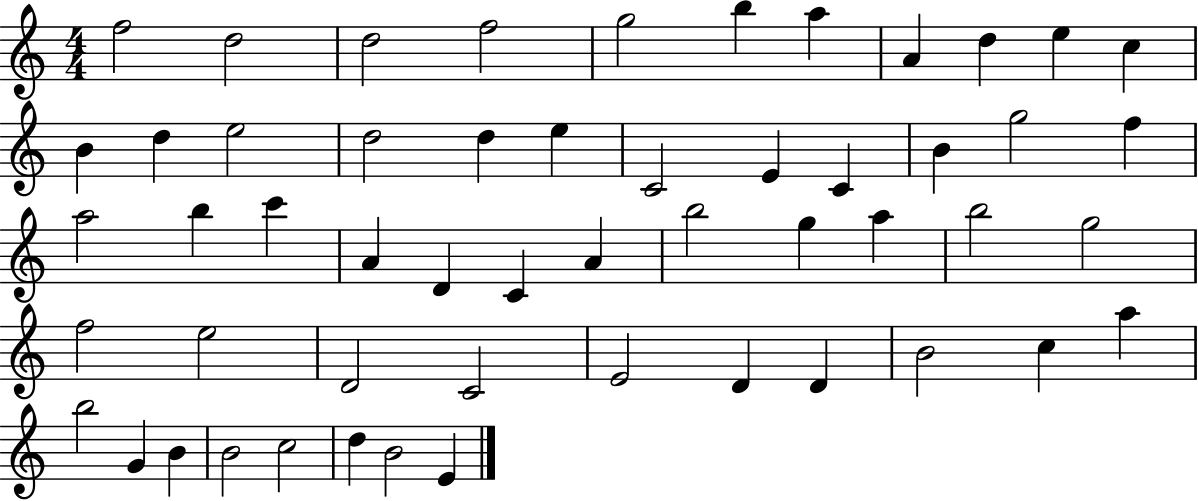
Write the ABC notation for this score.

X:1
T:
M:4/4
L:1/8
K:C
f4 d4 | d4 f4 | g4 b2 a2 | A2 d2 e2 c2 |
B2 d2 e4 | d4 d2 e2 | C4 E2 C2 | B2 g4 f2 |
a4 b2 c'2 | A2 D2 C2 A2 | b4 g2 a2 | b4 g4 |
f4 e4 | D4 C4 | E4 D2 D2 | B4 c2 a2 |
b4 G2 B2 | B4 c4 | d2 B4 E2 |]